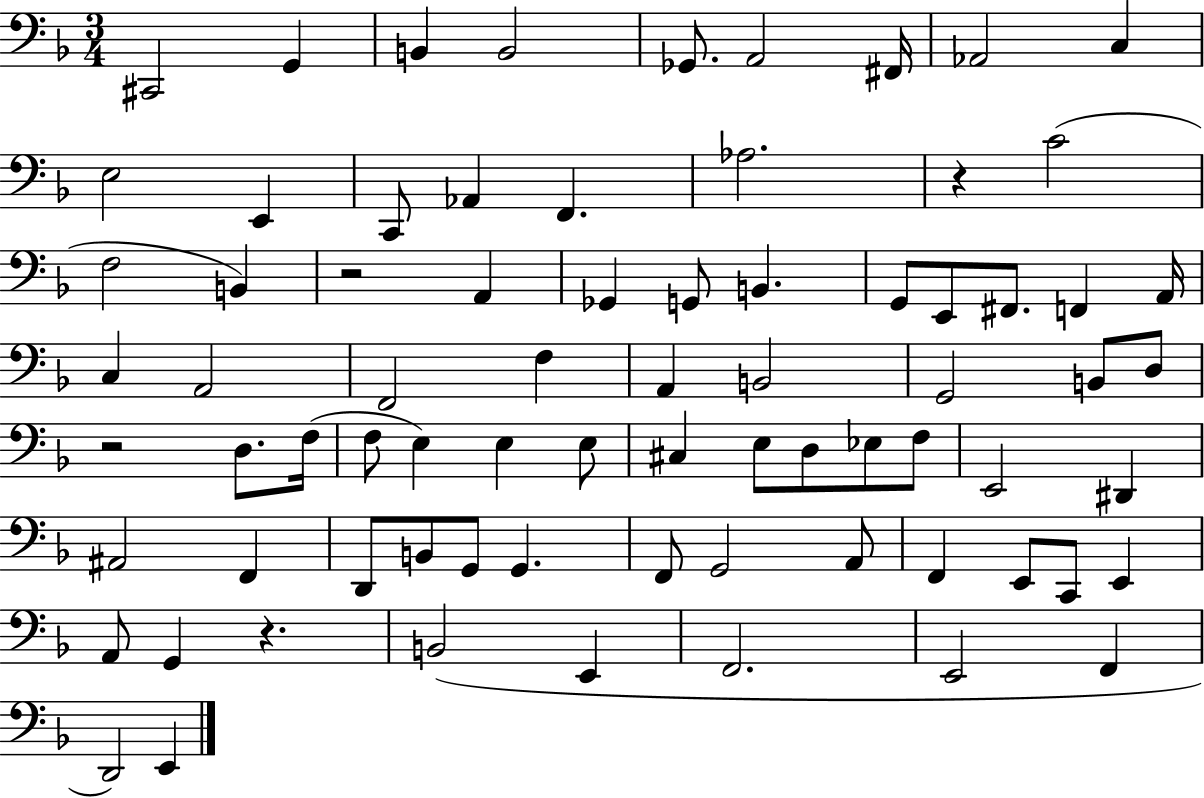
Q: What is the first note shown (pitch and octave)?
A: C#2